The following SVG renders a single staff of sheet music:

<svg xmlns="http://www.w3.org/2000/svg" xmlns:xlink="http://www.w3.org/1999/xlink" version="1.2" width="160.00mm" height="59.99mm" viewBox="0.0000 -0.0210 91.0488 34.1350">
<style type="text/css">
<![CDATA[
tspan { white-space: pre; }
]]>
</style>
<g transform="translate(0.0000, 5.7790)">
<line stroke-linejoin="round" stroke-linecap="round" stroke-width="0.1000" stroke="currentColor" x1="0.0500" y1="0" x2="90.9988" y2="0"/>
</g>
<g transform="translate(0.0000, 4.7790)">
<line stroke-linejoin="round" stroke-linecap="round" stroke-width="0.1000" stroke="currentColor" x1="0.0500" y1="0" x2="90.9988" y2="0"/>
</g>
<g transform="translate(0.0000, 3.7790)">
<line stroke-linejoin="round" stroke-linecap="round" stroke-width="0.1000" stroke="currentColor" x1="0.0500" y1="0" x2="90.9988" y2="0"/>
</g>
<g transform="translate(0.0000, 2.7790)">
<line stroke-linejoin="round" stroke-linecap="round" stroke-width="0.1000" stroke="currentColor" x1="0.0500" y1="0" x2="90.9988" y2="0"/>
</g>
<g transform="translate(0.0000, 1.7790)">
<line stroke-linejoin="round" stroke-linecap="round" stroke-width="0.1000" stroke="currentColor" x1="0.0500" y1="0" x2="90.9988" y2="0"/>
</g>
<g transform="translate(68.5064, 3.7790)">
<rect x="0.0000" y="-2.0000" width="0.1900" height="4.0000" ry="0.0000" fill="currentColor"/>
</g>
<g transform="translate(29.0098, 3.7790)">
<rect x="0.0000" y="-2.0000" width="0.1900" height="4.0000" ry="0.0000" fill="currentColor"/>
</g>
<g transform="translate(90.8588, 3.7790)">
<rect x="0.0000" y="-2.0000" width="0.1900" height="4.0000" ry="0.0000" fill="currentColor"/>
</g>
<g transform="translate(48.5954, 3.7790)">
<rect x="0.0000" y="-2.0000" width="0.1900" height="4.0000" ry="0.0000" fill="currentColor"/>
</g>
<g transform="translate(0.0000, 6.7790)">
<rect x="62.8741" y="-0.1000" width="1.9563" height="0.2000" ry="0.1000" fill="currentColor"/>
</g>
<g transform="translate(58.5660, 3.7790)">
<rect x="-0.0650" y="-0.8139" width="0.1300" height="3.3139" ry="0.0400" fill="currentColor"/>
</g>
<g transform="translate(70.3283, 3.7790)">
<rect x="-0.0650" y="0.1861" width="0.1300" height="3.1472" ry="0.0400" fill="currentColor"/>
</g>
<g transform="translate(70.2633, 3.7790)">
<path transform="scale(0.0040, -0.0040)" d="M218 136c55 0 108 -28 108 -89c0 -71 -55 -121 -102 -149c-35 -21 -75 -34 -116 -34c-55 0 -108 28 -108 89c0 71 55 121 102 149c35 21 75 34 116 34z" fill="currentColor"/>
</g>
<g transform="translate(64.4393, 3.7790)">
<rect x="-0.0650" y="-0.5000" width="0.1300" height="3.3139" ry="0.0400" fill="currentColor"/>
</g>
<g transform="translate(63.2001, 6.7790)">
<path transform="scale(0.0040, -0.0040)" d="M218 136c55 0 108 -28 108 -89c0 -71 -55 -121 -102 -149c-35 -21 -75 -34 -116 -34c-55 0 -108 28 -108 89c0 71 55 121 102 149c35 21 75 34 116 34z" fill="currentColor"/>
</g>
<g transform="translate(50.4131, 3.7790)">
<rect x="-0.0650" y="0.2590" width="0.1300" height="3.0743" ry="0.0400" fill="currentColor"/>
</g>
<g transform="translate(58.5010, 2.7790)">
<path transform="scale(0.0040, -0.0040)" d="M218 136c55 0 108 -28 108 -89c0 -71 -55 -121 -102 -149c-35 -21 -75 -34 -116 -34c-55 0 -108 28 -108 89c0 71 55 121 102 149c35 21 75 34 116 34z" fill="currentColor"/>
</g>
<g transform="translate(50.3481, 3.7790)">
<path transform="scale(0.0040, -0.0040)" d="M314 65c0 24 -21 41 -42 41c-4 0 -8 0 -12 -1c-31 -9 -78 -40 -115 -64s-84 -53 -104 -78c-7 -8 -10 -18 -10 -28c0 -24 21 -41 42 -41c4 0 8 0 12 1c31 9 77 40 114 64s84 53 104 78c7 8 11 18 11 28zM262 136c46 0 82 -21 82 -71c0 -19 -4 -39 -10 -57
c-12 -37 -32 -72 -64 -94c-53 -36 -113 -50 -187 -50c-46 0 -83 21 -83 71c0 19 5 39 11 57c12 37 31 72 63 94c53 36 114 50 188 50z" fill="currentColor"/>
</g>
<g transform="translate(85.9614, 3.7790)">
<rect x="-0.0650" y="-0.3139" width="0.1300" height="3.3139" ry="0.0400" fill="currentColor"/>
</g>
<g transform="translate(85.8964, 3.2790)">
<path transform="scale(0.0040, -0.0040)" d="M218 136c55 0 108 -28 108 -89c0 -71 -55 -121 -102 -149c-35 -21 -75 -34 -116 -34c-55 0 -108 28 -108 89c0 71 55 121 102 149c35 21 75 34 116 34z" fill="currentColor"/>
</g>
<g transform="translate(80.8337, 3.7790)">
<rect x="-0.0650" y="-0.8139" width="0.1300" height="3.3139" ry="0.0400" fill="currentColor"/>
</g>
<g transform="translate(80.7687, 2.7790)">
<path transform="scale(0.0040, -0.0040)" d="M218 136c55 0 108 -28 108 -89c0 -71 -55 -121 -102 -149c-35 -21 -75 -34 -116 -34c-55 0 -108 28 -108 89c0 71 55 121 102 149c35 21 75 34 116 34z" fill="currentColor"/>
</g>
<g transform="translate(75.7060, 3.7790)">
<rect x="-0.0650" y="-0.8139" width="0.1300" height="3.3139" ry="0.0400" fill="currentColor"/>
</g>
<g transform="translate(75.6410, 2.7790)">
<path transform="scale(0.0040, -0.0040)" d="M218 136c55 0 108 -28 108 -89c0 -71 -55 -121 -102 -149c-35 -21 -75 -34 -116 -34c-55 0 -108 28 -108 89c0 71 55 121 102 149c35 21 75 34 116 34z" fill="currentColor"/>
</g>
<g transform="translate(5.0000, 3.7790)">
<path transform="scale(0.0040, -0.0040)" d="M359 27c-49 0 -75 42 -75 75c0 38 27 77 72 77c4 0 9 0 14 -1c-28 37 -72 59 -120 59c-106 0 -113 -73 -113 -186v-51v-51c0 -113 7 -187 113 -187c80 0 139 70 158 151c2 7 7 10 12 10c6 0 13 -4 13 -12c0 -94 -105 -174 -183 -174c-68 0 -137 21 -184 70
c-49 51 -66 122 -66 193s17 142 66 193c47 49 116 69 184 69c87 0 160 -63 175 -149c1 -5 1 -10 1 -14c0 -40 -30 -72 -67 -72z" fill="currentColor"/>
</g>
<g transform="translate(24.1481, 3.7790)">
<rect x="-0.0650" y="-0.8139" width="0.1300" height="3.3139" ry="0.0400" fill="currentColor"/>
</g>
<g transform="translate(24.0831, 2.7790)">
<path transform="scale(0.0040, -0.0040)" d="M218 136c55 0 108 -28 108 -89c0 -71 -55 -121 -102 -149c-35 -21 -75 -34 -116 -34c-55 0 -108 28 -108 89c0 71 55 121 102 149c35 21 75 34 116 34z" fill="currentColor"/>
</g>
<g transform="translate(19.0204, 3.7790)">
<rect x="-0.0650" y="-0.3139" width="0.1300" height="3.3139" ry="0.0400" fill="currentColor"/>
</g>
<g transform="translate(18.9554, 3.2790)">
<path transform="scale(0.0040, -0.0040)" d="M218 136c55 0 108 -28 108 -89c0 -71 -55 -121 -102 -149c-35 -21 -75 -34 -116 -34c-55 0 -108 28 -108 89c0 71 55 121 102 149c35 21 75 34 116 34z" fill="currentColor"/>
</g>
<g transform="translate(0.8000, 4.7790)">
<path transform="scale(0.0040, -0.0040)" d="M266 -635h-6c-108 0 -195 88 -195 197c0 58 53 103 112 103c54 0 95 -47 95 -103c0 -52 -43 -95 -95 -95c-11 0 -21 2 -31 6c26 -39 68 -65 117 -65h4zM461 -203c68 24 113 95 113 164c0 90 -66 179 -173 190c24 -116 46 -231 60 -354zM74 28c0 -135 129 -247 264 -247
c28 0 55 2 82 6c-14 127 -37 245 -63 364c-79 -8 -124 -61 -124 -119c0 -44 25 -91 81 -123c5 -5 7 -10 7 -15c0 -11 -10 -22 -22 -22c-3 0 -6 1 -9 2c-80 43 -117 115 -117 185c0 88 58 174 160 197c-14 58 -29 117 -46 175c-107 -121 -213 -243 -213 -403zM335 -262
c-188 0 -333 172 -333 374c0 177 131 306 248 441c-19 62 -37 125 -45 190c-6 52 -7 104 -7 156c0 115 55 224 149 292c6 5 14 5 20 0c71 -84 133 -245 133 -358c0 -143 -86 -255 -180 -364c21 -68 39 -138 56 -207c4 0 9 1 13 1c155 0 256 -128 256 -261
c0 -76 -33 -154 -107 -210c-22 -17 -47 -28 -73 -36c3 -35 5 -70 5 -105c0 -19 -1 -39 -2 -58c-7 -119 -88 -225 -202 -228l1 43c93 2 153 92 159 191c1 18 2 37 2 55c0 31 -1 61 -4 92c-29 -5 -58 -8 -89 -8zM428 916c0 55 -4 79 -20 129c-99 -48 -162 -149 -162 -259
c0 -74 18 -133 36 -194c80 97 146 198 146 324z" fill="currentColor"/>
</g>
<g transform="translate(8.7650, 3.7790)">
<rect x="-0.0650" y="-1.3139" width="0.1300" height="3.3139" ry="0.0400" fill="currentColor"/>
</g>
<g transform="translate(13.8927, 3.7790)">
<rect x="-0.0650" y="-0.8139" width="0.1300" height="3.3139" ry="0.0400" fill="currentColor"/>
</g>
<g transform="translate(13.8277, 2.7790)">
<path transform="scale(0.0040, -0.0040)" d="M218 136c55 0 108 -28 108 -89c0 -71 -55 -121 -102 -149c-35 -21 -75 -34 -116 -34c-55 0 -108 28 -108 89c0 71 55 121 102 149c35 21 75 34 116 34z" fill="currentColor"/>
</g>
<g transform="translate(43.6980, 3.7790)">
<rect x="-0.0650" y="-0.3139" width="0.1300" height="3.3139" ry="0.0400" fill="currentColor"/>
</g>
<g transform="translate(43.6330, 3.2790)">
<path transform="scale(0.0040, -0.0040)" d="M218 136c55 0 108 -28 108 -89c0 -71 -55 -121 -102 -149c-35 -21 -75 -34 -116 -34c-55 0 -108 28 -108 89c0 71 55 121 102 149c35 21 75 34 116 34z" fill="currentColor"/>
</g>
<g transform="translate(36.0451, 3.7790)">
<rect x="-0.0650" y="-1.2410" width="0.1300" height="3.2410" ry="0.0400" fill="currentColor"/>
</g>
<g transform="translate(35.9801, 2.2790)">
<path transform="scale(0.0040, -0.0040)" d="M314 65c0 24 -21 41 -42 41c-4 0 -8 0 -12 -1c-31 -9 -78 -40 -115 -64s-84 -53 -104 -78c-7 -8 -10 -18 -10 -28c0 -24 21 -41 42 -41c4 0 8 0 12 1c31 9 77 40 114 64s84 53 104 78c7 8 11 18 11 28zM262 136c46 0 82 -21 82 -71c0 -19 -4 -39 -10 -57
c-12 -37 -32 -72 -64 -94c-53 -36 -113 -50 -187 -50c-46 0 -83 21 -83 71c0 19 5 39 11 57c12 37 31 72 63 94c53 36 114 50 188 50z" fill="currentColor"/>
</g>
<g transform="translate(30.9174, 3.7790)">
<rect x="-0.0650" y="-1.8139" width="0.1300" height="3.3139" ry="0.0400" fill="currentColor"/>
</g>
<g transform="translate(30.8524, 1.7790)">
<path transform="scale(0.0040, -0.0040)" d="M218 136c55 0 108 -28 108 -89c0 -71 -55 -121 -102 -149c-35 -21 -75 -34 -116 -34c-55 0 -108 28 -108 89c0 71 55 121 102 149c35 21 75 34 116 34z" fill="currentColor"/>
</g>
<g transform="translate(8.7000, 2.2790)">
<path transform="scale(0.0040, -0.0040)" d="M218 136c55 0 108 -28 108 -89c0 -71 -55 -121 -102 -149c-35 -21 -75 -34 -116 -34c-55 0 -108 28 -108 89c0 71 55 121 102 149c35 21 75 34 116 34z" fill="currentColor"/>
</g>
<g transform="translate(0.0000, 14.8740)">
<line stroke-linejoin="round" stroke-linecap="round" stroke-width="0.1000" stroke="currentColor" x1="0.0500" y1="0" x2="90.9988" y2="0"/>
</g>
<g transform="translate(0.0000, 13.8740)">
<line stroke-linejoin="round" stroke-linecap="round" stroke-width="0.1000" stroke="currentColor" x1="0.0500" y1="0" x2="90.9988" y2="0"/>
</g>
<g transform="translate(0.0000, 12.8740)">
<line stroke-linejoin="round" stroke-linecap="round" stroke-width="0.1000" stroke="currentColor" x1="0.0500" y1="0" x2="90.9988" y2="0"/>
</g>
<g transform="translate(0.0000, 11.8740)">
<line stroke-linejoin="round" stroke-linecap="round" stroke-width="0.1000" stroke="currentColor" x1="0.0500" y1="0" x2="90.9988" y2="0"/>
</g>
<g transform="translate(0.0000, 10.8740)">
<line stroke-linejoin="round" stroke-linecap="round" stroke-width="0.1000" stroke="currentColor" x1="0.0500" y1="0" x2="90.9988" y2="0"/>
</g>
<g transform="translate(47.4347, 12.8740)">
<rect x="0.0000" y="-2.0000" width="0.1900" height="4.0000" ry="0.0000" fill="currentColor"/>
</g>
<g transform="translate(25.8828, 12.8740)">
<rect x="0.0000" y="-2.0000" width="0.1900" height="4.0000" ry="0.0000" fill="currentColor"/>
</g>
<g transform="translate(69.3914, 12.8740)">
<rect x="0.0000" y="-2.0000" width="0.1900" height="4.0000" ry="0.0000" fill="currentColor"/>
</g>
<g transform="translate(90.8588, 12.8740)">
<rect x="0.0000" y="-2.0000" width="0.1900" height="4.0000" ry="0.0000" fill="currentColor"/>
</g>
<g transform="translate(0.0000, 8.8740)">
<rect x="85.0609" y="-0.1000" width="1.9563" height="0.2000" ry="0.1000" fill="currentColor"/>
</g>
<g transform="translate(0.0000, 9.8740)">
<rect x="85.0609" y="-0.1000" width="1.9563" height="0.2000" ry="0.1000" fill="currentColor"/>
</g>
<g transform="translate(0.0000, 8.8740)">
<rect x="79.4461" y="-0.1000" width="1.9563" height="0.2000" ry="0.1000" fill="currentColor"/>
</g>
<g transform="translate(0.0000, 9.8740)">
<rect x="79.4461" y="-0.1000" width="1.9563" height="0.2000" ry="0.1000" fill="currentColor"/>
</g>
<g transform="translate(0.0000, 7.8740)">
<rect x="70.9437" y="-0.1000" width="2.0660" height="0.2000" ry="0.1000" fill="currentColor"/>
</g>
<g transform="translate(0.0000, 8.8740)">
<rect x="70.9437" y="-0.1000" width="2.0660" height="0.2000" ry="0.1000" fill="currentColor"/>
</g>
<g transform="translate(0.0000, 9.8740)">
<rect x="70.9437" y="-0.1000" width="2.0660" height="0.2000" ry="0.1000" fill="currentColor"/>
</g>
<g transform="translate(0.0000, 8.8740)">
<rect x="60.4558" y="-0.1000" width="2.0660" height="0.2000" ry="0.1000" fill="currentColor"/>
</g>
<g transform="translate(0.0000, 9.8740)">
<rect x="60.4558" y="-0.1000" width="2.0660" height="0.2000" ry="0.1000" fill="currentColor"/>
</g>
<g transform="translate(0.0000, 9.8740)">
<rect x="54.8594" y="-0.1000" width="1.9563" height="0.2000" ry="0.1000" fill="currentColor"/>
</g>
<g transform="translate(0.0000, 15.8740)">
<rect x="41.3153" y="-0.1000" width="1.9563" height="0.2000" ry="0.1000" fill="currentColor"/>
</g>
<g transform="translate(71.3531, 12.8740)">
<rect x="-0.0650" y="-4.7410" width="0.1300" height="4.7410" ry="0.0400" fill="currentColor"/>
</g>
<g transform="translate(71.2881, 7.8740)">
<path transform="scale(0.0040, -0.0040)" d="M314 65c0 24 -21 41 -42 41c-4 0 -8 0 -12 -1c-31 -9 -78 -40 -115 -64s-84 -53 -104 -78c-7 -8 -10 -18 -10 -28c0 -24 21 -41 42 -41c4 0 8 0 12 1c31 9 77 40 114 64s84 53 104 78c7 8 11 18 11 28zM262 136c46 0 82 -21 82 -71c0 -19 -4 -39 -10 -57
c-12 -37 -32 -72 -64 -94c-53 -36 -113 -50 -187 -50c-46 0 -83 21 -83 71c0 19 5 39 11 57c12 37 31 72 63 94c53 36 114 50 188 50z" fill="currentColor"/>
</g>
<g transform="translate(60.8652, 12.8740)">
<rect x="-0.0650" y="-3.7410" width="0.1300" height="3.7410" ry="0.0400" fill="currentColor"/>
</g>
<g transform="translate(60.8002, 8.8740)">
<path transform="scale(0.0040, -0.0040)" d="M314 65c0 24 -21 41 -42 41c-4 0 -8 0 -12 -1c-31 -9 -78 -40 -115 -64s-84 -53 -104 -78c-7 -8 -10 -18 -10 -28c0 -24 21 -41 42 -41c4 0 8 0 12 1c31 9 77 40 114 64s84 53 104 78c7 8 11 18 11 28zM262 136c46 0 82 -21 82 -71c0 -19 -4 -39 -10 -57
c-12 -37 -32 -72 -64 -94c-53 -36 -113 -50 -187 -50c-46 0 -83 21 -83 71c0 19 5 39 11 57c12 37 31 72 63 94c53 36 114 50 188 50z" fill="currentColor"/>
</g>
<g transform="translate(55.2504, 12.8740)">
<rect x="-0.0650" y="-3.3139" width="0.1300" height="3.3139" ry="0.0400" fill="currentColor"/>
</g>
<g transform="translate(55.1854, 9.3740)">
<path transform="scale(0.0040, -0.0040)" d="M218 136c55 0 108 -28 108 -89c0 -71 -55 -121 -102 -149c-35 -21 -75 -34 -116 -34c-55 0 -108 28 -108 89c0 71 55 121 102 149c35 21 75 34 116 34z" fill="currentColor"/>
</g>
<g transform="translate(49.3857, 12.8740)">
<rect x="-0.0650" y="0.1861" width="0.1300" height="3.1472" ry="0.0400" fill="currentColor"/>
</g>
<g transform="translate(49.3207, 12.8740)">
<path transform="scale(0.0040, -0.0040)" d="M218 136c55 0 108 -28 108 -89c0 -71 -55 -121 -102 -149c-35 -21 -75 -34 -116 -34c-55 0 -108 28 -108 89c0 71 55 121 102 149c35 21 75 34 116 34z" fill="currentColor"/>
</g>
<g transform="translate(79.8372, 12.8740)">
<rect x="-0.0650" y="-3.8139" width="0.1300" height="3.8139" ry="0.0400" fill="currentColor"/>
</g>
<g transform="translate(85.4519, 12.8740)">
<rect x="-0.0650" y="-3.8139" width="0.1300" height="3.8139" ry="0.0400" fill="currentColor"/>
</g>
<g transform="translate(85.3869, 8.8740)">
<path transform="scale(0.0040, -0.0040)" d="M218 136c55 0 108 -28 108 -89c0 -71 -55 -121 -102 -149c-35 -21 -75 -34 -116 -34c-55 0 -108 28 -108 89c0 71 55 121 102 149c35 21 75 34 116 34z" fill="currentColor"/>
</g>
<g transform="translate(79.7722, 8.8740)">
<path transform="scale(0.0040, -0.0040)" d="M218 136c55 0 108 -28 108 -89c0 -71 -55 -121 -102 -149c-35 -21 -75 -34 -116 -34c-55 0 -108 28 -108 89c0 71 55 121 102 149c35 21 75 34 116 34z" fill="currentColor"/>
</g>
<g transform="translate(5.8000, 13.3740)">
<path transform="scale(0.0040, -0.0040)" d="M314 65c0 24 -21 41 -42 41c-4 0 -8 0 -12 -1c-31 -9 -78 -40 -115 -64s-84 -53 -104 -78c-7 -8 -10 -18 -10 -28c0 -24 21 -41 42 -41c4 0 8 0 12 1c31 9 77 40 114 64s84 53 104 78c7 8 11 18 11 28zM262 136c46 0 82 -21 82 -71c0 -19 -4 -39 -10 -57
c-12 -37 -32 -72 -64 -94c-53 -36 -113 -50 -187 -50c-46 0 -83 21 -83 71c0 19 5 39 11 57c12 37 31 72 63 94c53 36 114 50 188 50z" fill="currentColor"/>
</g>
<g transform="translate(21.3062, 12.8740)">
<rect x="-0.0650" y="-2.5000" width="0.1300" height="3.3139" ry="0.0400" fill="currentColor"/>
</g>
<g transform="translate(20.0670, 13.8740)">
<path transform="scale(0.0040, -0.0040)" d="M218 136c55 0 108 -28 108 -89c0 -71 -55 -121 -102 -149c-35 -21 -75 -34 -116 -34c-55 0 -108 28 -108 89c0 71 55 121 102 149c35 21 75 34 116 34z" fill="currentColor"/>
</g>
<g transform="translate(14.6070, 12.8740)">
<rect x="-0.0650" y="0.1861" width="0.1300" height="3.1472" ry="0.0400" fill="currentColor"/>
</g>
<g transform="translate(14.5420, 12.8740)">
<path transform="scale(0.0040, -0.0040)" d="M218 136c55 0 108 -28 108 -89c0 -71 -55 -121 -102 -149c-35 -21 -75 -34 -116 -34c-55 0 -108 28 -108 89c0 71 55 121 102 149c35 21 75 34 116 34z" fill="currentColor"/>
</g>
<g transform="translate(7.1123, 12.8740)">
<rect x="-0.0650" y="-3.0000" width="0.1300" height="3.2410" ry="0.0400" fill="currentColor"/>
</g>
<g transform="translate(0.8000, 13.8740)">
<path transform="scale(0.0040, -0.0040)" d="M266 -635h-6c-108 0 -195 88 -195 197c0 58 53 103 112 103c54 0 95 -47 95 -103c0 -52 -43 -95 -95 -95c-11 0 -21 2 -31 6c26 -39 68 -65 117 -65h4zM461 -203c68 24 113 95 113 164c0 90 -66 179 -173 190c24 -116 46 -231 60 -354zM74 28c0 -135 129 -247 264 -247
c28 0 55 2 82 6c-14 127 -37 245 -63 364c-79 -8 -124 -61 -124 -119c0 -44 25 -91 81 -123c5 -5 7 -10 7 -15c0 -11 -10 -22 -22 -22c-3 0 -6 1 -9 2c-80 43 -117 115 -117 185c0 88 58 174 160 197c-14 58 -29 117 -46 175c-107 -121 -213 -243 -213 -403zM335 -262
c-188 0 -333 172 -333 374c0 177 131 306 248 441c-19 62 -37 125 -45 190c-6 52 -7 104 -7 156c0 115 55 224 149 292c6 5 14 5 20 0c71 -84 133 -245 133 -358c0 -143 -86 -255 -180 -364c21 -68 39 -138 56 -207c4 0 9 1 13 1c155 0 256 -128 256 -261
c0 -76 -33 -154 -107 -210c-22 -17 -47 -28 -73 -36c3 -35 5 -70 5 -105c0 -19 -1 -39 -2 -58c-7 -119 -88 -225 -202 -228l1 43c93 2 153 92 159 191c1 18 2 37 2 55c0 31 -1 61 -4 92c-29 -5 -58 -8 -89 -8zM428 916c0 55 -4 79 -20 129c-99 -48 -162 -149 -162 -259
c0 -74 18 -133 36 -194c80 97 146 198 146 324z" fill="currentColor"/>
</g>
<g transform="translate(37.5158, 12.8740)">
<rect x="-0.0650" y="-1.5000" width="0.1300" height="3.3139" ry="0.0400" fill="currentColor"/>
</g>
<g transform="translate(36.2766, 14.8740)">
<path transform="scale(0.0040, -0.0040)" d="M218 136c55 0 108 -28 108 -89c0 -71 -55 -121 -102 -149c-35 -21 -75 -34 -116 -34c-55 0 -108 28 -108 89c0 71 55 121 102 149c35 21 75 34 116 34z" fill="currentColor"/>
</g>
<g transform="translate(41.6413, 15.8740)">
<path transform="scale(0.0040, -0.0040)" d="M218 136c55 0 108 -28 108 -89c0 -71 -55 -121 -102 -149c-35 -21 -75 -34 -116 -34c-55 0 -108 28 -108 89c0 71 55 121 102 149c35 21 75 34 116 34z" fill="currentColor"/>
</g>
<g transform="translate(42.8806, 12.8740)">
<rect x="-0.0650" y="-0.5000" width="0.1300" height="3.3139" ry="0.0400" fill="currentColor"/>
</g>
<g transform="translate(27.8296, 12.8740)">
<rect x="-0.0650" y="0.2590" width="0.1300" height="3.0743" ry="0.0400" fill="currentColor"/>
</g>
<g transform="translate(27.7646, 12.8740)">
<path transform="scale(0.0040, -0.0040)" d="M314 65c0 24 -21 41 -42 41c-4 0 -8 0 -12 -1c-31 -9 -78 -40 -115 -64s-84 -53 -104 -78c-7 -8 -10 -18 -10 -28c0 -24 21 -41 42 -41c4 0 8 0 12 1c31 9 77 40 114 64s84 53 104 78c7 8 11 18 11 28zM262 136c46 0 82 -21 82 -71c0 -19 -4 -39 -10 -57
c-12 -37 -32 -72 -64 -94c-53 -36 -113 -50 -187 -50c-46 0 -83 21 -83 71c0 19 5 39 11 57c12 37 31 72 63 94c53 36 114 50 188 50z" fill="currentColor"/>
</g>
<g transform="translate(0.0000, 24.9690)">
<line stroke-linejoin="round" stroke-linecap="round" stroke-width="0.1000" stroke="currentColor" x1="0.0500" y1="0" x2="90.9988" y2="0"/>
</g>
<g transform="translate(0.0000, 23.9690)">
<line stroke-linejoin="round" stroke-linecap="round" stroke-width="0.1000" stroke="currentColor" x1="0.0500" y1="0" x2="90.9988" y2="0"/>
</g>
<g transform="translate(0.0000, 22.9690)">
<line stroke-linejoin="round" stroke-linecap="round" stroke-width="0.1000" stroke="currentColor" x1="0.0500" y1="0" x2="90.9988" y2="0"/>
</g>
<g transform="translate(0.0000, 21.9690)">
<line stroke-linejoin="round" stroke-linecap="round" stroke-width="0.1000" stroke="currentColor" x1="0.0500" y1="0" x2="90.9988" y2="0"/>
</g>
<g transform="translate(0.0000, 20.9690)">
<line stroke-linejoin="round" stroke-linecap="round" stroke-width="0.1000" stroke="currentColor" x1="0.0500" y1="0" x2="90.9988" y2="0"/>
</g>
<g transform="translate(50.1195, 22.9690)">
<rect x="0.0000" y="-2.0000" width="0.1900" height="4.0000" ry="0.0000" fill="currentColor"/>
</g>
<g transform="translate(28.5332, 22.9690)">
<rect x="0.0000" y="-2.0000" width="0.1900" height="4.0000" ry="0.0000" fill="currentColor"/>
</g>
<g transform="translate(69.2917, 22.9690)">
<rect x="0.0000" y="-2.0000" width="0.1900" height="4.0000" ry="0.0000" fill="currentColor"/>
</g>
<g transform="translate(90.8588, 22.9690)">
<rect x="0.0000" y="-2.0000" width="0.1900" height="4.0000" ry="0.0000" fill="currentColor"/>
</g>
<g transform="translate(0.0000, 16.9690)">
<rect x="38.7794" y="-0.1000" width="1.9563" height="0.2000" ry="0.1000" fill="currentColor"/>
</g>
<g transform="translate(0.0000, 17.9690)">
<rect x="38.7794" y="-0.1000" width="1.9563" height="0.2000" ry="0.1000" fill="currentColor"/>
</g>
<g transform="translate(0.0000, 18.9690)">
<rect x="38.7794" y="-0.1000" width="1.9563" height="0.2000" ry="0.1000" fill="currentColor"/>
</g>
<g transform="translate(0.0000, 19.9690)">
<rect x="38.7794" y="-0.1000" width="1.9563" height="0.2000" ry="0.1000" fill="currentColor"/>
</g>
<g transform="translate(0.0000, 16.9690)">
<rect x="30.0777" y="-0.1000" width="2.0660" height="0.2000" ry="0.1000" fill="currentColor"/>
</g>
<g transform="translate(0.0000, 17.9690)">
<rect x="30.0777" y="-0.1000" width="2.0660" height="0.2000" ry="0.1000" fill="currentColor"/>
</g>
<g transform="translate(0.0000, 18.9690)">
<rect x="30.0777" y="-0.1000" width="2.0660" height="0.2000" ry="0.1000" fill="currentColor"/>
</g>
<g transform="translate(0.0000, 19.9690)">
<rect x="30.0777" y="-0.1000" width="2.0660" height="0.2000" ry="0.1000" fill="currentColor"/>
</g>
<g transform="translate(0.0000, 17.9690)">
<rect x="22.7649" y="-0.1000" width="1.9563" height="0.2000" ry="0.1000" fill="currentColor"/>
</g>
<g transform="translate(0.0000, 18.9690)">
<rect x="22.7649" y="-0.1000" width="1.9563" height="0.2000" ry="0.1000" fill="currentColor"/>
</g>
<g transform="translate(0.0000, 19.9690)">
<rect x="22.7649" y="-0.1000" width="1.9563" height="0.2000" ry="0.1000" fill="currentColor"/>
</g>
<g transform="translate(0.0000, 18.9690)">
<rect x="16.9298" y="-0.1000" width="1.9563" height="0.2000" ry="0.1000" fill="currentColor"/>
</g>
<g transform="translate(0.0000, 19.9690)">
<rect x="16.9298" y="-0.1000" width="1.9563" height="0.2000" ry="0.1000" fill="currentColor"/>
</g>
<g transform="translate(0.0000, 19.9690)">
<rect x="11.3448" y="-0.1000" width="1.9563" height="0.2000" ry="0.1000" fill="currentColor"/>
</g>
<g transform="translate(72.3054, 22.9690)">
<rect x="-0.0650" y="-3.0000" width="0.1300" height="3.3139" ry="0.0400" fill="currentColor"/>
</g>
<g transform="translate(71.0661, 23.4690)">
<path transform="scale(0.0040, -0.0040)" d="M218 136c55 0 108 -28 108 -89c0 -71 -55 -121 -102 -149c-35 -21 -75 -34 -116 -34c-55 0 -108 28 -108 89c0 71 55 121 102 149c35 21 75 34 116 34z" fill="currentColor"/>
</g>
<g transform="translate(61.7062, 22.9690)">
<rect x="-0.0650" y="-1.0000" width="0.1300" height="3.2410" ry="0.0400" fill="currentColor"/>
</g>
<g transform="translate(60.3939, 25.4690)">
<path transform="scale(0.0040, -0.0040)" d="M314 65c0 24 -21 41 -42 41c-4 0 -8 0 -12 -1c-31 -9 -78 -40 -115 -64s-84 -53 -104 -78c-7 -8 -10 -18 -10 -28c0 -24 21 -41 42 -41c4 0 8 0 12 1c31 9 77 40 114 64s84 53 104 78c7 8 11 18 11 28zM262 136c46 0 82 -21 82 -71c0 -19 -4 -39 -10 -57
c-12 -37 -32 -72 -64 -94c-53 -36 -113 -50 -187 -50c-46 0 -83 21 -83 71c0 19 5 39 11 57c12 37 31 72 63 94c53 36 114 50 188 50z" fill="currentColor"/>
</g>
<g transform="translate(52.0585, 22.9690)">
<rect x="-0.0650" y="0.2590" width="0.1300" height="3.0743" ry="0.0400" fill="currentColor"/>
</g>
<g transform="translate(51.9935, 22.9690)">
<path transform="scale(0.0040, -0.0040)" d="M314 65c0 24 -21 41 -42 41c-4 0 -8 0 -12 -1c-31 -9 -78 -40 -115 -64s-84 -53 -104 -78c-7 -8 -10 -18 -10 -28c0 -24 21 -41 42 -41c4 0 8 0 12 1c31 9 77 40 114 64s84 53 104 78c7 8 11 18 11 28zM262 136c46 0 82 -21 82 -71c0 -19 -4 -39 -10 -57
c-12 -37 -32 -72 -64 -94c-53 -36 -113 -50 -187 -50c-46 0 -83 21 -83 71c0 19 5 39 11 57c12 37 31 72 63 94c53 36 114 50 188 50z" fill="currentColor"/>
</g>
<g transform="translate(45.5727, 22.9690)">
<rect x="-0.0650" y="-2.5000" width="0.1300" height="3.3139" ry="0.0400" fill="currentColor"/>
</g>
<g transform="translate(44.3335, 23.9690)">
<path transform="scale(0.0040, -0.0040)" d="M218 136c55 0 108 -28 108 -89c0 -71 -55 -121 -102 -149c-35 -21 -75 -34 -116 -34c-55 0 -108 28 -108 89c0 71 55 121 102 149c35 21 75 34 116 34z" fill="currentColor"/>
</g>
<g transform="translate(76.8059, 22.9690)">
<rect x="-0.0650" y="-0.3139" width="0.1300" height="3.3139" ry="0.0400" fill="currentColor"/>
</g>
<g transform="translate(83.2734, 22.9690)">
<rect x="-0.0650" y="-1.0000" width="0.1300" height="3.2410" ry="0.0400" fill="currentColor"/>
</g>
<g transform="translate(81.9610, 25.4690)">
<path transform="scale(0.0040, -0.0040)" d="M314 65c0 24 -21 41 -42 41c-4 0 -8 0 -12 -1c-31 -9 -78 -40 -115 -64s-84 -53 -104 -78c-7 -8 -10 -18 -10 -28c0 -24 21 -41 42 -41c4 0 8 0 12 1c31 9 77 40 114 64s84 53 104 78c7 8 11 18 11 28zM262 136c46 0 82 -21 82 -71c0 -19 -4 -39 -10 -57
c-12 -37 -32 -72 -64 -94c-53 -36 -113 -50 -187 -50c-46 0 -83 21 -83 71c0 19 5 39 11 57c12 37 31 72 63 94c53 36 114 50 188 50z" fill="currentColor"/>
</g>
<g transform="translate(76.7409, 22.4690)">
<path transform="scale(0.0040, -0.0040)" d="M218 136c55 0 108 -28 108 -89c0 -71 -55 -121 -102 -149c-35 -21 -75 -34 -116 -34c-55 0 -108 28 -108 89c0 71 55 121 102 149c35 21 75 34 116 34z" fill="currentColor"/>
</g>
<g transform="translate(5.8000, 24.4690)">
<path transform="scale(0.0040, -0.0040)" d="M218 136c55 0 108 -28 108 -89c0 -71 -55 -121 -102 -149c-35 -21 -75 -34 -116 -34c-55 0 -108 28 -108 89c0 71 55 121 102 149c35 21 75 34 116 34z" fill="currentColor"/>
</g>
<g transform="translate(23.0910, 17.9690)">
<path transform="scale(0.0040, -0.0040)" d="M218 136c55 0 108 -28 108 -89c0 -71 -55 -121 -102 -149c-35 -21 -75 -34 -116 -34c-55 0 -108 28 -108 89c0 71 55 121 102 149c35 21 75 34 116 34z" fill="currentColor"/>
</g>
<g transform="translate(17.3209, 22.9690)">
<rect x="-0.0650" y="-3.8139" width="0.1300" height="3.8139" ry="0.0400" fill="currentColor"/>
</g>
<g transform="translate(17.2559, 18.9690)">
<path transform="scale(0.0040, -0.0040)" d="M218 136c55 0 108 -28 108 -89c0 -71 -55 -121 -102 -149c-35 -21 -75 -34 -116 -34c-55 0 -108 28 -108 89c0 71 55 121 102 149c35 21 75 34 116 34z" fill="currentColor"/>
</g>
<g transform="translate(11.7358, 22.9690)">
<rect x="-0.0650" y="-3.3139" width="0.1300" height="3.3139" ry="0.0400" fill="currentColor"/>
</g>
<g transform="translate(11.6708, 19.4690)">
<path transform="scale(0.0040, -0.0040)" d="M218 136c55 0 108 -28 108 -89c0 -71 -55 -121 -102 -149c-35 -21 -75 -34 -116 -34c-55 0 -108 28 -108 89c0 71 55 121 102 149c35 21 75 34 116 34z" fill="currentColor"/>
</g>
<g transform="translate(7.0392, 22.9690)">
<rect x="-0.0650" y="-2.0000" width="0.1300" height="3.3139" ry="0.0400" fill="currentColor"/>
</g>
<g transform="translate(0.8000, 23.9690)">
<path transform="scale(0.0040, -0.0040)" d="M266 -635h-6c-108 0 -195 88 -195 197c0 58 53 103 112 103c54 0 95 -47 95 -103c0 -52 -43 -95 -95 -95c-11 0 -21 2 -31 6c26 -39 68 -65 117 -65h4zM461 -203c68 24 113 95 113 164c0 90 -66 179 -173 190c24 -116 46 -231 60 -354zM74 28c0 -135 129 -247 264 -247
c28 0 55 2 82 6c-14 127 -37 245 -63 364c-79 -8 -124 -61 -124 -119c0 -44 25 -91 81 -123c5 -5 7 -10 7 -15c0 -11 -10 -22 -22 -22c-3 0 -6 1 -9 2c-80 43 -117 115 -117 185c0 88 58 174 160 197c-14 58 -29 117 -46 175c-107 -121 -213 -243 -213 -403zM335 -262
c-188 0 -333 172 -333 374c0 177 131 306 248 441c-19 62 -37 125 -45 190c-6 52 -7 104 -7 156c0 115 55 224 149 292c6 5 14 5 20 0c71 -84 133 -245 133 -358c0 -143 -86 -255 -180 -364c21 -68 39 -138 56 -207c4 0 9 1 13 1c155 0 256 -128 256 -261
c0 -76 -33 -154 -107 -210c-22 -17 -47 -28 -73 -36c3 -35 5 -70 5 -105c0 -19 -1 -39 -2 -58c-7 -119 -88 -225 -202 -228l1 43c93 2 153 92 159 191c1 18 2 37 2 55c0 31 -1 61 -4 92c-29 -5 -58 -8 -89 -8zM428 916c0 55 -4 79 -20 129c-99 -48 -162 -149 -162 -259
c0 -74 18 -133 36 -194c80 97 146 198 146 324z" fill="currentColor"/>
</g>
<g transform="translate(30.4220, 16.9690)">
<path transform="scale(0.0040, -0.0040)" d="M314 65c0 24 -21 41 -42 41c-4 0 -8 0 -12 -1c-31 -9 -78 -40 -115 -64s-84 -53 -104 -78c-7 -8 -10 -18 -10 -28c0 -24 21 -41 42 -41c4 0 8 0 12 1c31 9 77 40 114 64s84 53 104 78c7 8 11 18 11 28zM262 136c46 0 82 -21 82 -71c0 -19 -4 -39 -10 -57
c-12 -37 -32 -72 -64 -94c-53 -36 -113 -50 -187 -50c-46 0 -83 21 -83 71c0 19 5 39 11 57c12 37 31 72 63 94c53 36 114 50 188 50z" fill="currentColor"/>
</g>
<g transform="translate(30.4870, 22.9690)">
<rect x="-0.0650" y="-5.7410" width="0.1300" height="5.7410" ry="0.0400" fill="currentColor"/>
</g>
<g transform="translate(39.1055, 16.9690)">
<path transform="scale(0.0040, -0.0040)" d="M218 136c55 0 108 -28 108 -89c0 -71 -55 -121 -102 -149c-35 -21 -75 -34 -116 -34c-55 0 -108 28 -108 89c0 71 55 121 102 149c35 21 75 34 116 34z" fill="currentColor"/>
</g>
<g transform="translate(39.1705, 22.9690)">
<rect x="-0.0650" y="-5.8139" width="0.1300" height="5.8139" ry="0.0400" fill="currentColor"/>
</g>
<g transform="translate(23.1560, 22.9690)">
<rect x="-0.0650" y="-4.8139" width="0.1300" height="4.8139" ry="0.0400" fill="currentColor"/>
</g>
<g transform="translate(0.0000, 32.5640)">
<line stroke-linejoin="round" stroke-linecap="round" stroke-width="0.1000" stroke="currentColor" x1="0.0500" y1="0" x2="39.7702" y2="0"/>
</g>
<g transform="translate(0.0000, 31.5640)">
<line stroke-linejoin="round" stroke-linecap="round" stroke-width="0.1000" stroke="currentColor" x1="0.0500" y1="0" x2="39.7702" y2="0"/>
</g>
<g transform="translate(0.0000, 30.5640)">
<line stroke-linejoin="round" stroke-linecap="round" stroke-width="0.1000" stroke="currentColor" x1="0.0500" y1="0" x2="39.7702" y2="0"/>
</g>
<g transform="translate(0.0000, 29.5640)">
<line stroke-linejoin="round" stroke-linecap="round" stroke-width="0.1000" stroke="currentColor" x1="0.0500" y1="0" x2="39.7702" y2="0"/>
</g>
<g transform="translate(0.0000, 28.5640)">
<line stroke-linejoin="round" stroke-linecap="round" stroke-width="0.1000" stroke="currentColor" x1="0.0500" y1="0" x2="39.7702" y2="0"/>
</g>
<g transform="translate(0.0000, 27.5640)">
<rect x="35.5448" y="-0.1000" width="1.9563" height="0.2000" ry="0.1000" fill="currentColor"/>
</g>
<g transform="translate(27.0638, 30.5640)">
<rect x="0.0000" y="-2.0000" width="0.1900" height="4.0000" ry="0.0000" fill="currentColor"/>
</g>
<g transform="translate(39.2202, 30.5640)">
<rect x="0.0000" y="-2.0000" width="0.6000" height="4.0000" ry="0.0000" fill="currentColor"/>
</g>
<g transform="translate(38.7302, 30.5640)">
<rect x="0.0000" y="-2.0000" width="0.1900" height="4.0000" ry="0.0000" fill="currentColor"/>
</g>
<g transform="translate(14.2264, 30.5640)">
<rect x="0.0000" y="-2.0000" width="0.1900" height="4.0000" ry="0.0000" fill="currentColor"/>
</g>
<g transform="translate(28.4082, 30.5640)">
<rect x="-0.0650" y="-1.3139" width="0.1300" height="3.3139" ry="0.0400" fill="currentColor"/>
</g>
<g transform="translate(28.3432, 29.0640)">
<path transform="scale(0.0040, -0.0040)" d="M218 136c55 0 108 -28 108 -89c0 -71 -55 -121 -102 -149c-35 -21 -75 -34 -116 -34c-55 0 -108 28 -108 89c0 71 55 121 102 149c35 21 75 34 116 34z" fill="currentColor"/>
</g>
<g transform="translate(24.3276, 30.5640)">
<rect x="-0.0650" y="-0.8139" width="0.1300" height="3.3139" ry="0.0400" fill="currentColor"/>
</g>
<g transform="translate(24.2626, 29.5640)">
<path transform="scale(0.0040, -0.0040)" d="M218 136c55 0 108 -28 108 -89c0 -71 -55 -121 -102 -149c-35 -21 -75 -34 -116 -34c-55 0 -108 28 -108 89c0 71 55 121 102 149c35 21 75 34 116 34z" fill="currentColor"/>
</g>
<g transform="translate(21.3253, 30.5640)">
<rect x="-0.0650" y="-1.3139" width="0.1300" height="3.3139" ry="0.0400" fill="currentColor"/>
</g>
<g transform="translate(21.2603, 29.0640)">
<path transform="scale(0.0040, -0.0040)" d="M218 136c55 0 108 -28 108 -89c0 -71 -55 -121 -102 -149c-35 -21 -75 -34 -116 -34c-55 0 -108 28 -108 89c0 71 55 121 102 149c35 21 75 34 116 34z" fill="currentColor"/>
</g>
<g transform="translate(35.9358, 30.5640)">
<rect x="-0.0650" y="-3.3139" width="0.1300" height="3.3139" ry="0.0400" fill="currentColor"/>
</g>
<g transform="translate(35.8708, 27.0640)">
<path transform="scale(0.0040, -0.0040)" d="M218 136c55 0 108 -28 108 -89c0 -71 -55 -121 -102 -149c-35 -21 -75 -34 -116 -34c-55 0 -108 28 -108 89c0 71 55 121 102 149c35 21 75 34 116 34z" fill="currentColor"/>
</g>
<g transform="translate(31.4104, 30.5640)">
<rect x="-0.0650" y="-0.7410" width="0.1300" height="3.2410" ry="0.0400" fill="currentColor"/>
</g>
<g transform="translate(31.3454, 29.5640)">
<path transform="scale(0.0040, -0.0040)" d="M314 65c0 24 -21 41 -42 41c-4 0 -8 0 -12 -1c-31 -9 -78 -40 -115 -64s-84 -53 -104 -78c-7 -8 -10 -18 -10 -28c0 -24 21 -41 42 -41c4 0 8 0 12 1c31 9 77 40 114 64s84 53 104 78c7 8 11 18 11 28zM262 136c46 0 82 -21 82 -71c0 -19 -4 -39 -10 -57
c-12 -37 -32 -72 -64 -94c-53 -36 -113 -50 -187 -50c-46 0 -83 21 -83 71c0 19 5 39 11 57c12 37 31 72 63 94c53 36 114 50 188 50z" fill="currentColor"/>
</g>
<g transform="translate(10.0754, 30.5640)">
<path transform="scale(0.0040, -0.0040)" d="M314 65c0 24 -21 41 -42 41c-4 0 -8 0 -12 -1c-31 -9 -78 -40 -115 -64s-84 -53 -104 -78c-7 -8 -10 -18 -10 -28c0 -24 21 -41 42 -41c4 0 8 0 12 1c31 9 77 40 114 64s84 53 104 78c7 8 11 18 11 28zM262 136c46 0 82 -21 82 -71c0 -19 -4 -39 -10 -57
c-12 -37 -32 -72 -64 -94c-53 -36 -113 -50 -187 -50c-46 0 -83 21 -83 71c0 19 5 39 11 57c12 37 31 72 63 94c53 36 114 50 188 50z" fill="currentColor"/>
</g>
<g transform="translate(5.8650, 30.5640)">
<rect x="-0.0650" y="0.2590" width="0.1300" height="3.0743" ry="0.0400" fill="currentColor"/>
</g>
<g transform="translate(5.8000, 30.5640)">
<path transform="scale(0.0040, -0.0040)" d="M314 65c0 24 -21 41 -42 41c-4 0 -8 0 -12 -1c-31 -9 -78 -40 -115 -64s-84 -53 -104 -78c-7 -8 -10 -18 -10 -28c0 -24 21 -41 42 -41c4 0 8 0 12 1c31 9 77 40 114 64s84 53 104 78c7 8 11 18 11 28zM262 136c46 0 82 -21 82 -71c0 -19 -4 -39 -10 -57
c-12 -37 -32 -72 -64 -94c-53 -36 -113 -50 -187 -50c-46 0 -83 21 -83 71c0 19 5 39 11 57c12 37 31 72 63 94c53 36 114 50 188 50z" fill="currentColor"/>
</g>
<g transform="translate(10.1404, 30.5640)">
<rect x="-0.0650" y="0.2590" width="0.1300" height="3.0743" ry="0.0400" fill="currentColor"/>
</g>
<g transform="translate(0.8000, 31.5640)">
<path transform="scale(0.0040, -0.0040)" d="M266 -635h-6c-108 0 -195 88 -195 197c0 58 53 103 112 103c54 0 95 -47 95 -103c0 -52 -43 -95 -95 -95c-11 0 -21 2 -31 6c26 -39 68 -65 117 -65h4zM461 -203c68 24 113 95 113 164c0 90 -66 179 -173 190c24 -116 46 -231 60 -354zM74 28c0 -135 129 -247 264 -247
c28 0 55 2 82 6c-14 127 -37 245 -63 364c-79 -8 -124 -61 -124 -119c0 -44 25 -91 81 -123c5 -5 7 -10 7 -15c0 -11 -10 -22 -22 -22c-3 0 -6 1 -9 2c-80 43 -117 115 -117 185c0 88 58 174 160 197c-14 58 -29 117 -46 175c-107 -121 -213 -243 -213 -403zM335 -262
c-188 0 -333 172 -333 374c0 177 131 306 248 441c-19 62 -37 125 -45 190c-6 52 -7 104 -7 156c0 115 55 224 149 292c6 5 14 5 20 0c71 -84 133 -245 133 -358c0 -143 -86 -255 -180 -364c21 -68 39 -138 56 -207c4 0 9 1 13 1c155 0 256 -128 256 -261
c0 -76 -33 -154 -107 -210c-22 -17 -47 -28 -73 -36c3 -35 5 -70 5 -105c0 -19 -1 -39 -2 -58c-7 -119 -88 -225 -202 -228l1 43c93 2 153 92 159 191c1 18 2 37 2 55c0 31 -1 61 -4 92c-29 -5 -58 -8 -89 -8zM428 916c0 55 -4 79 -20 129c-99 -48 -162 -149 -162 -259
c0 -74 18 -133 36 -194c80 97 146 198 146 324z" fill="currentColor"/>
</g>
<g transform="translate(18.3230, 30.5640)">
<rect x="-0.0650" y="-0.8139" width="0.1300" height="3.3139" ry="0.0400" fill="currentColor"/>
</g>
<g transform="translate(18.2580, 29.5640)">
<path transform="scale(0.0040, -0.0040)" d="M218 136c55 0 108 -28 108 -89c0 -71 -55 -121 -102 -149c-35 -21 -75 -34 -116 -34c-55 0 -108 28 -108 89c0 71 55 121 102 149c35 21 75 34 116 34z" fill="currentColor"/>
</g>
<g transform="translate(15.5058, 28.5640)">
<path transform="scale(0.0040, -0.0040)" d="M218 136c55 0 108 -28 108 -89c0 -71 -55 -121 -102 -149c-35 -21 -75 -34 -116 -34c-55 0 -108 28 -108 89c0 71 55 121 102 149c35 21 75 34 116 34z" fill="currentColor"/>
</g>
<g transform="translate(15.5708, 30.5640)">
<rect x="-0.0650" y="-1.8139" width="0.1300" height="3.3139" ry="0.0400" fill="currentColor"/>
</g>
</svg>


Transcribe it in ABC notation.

X:1
T:
M:C
L:1/8
K:C
e2 d2 c2 d2 | f2 e4 c2 | B4 d2 C2 | B2 d2 d2 c2 |
A4 B2 G2 | B4 E2 C2 | B2 b2 c'4 | e'4 c'2 c'2 |
F2 b2 c'2 e'2 | g'4 g'2 G2 | B4 D4 | A2 c2 D4 |
B4 B4 | f2 d2 e2 d2 | e2 d4 b2 |]